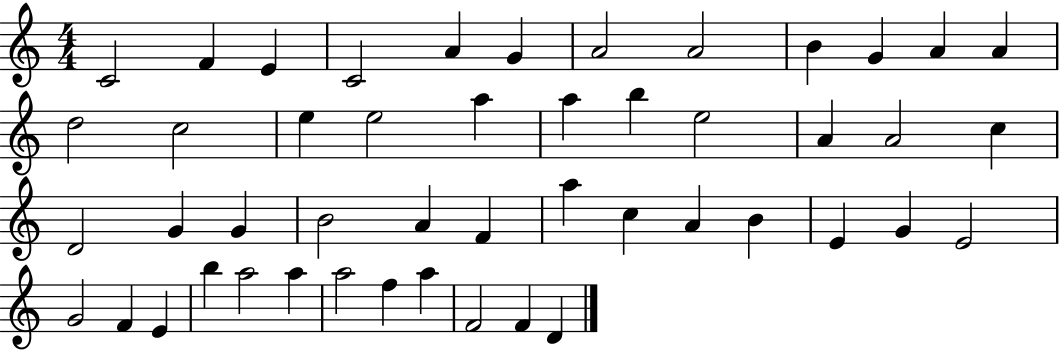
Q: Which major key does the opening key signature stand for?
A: C major